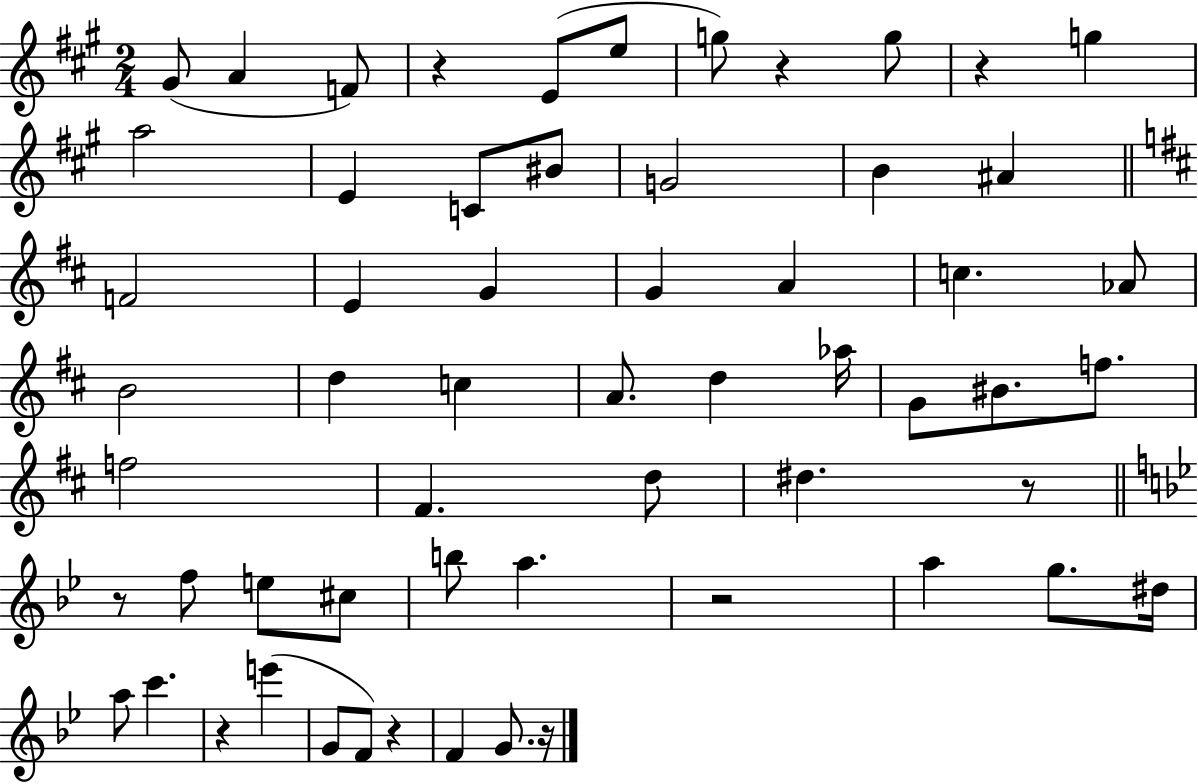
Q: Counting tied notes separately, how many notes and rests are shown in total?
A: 59